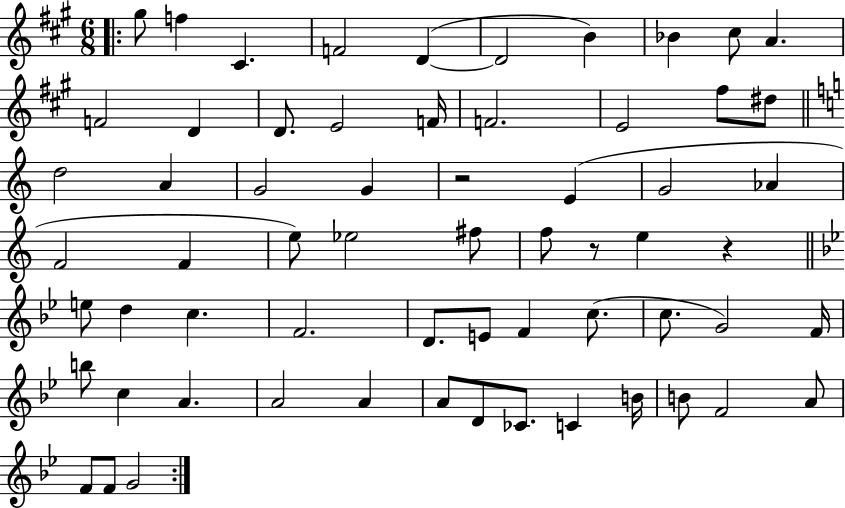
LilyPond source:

{
  \clef treble
  \numericTimeSignature
  \time 6/8
  \key a \major
  \repeat volta 2 { \bar ".|:" gis''8 f''4 cis'4. | f'2 d'4~( | d'2 b'4) | bes'4 cis''8 a'4. | \break f'2 d'4 | d'8. e'2 f'16 | f'2. | e'2 fis''8 dis''8 | \break \bar "||" \break \key c \major d''2 a'4 | g'2 g'4 | r2 e'4( | g'2 aes'4 | \break f'2 f'4 | e''8) ees''2 fis''8 | f''8 r8 e''4 r4 | \bar "||" \break \key bes \major e''8 d''4 c''4. | f'2. | d'8. e'8 f'4 c''8.( | c''8. g'2) f'16 | \break b''8 c''4 a'4. | a'2 a'4 | a'8 d'8 ces'8. c'4 b'16 | b'8 f'2 a'8 | \break f'8 f'8 g'2 | }
}